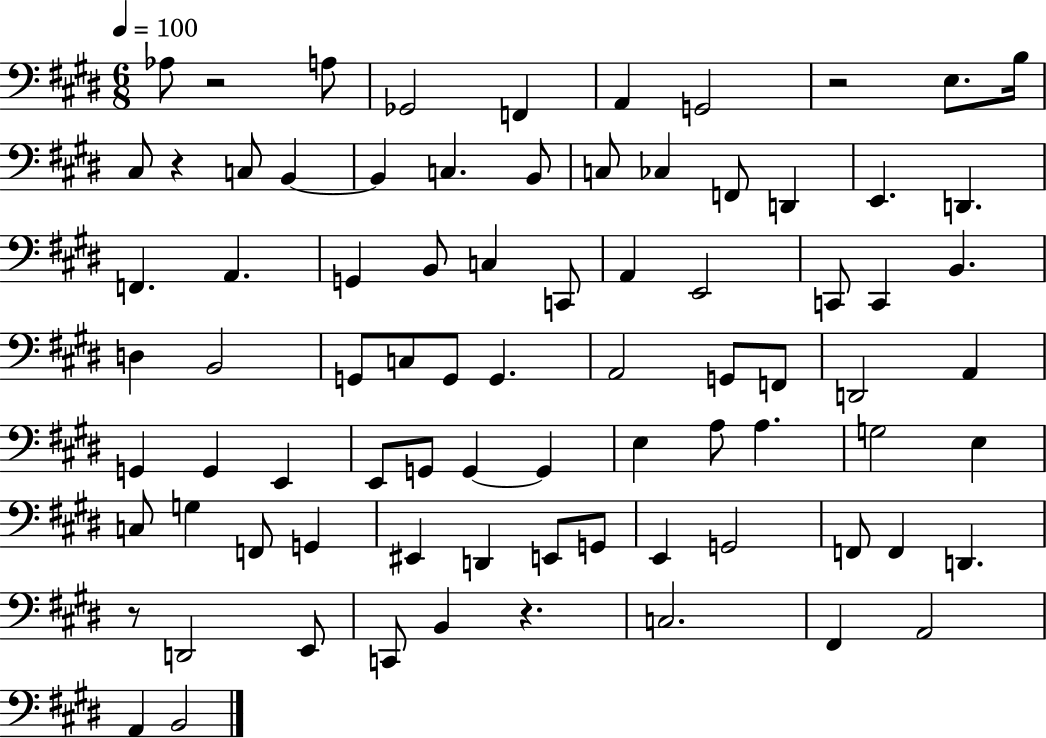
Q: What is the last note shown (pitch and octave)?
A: B2